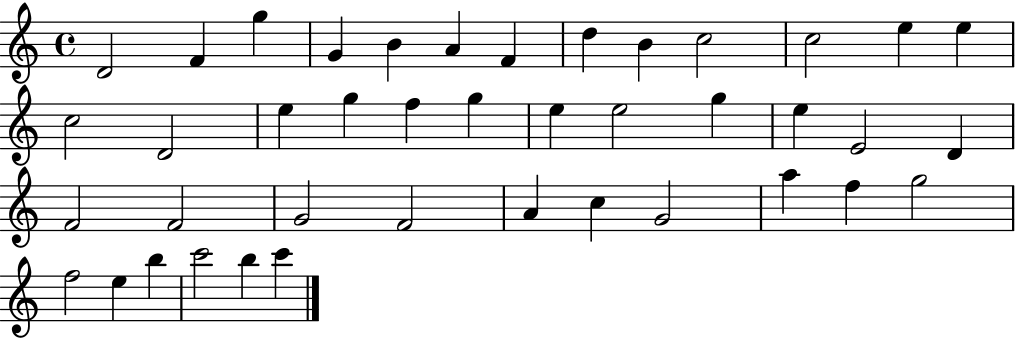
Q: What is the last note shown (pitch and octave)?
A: C6